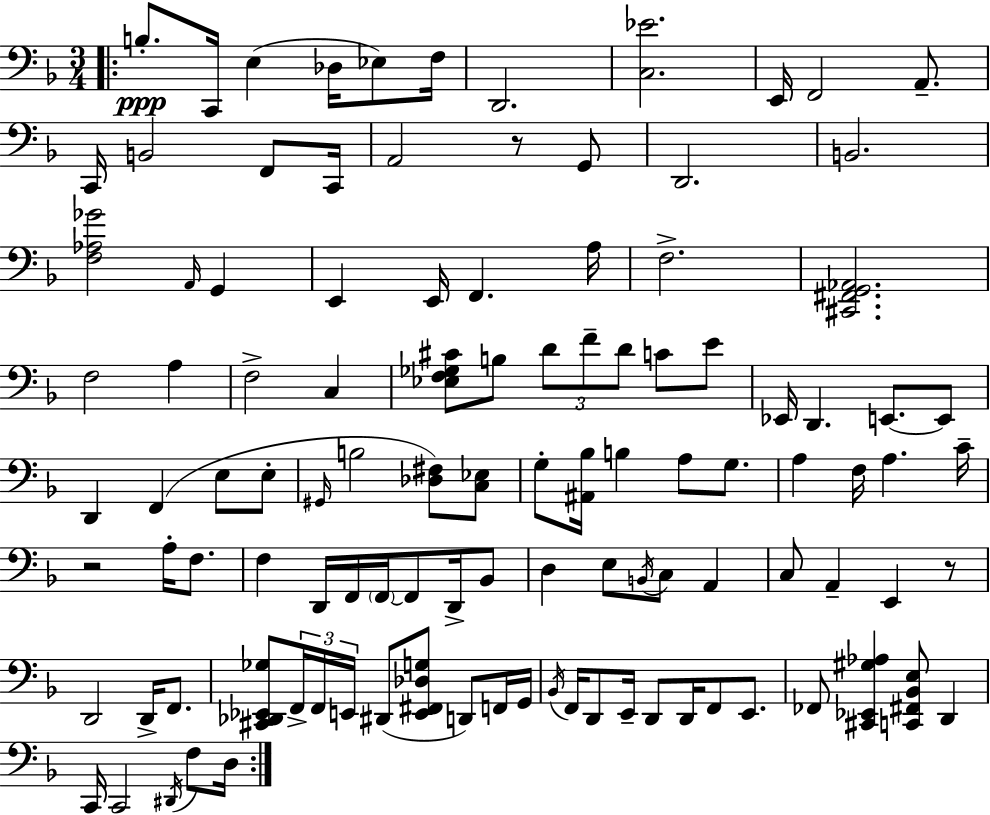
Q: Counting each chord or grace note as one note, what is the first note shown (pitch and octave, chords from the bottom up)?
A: B3